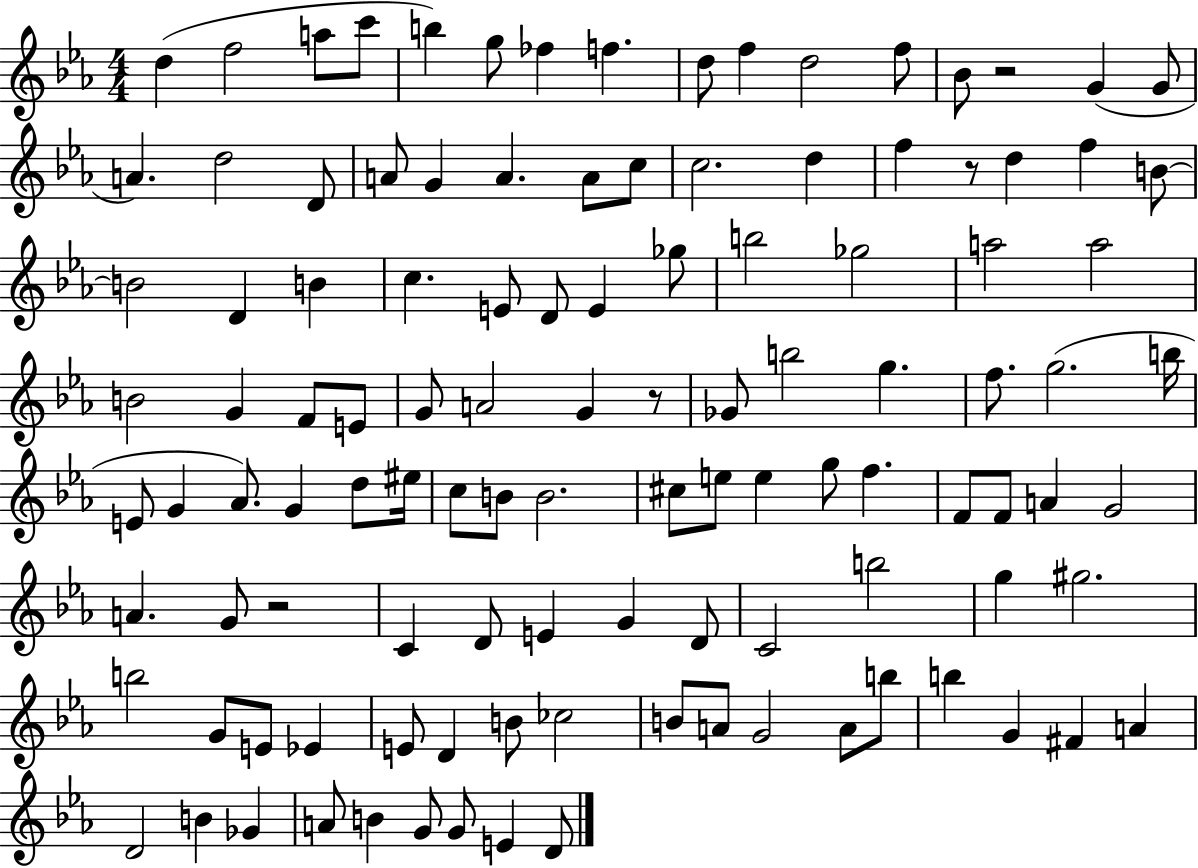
D5/q F5/h A5/e C6/e B5/q G5/e Fb5/q F5/q. D5/e F5/q D5/h F5/e Bb4/e R/h G4/q G4/e A4/q. D5/h D4/e A4/e G4/q A4/q. A4/e C5/e C5/h. D5/q F5/q R/e D5/q F5/q B4/e B4/h D4/q B4/q C5/q. E4/e D4/e E4/q Gb5/e B5/h Gb5/h A5/h A5/h B4/h G4/q F4/e E4/e G4/e A4/h G4/q R/e Gb4/e B5/h G5/q. F5/e. G5/h. B5/s E4/e G4/q Ab4/e. G4/q D5/e E#5/s C5/e B4/e B4/h. C#5/e E5/e E5/q G5/e F5/q. F4/e F4/e A4/q G4/h A4/q. G4/e R/h C4/q D4/e E4/q G4/q D4/e C4/h B5/h G5/q G#5/h. B5/h G4/e E4/e Eb4/q E4/e D4/q B4/e Cb5/h B4/e A4/e G4/h A4/e B5/e B5/q G4/q F#4/q A4/q D4/h B4/q Gb4/q A4/e B4/q G4/e G4/e E4/q D4/e